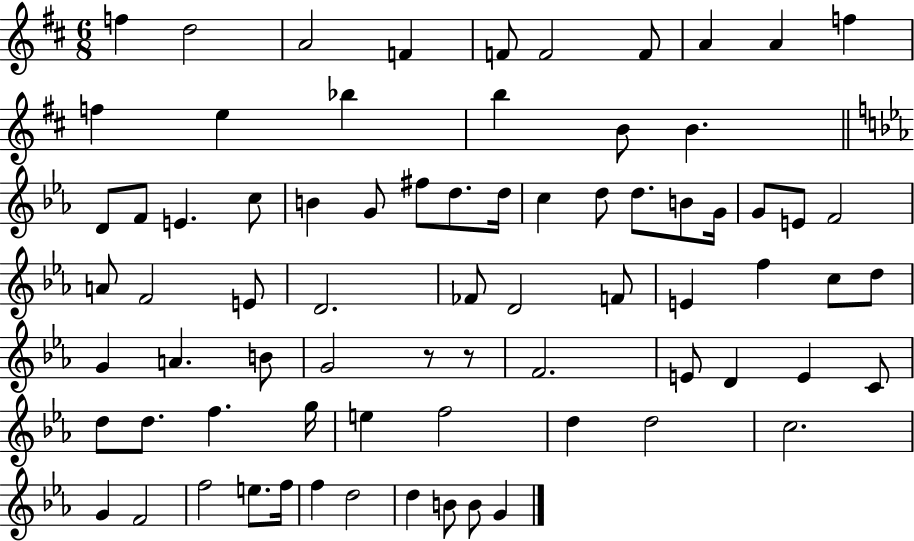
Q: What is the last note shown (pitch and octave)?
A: G4